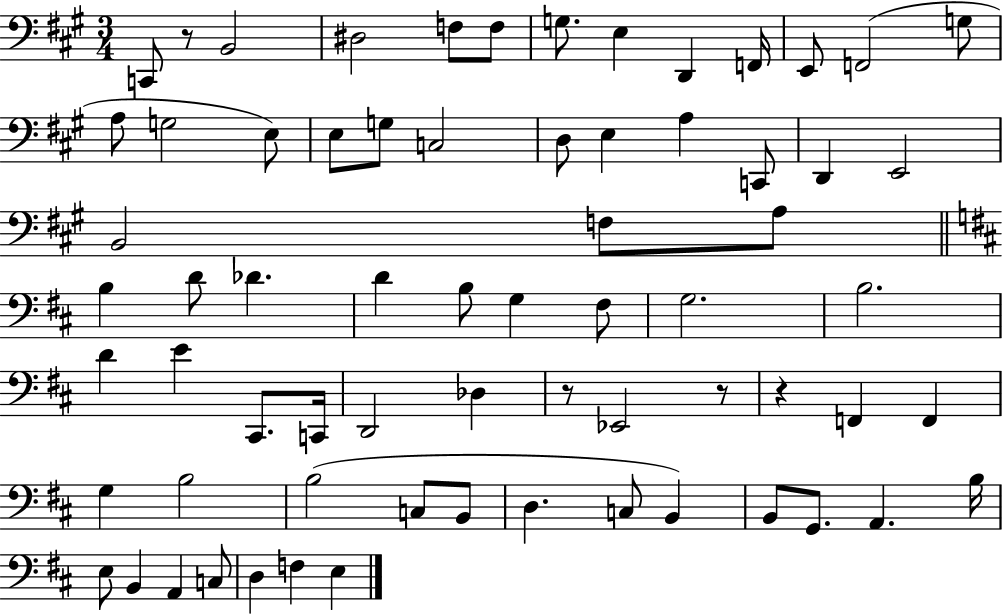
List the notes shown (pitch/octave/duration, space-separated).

C2/e R/e B2/h D#3/h F3/e F3/e G3/e. E3/q D2/q F2/s E2/e F2/h G3/e A3/e G3/h E3/e E3/e G3/e C3/h D3/e E3/q A3/q C2/e D2/q E2/h B2/h F3/e A3/e B3/q D4/e Db4/q. D4/q B3/e G3/q F#3/e G3/h. B3/h. D4/q E4/q C#2/e. C2/s D2/h Db3/q R/e Eb2/h R/e R/q F2/q F2/q G3/q B3/h B3/h C3/e B2/e D3/q. C3/e B2/q B2/e G2/e. A2/q. B3/s E3/e B2/q A2/q C3/e D3/q F3/q E3/q